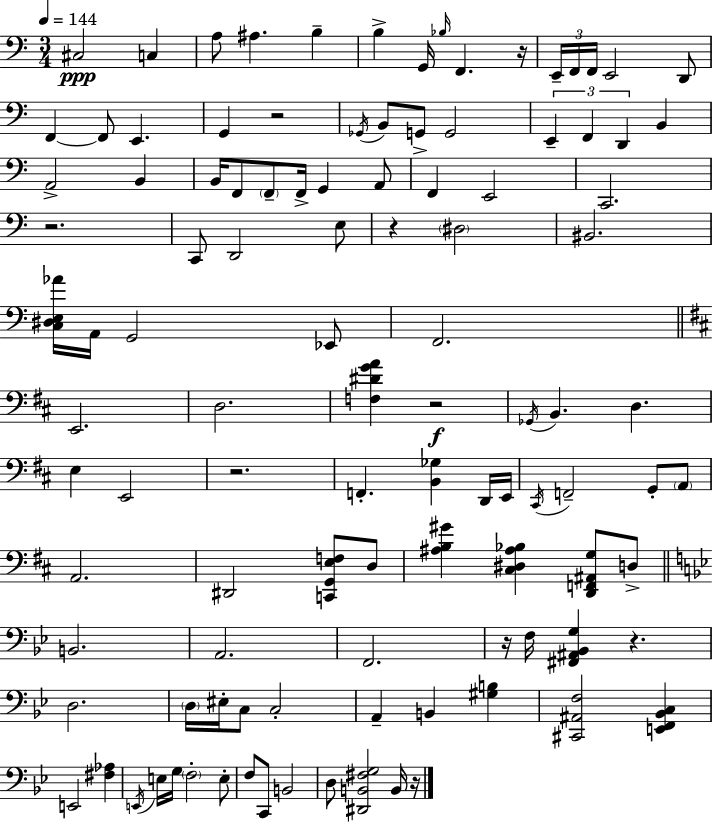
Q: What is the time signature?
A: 3/4